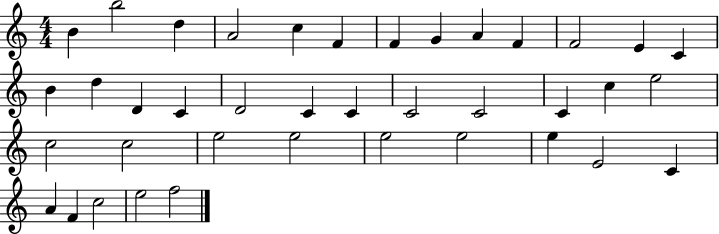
{
  \clef treble
  \numericTimeSignature
  \time 4/4
  \key c \major
  b'4 b''2 d''4 | a'2 c''4 f'4 | f'4 g'4 a'4 f'4 | f'2 e'4 c'4 | \break b'4 d''4 d'4 c'4 | d'2 c'4 c'4 | c'2 c'2 | c'4 c''4 e''2 | \break c''2 c''2 | e''2 e''2 | e''2 e''2 | e''4 e'2 c'4 | \break a'4 f'4 c''2 | e''2 f''2 | \bar "|."
}